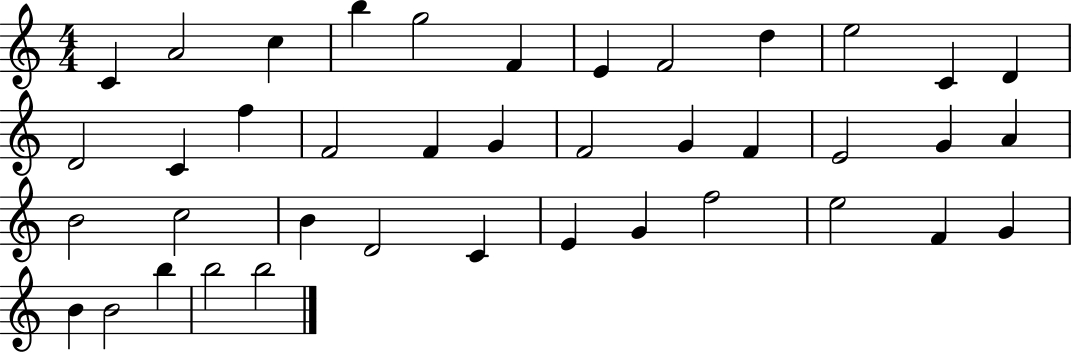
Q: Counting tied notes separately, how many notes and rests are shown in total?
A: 40